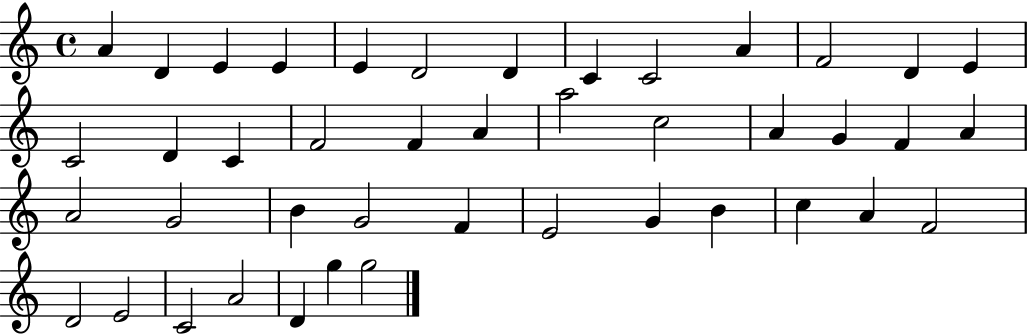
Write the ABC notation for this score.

X:1
T:
M:C
L:1/8
K:C
A2 D2 E2 E2 | E2 D4 D2 | C2 C4 A2 | F4 D2 E2 |
C4 D2 C2 | F4 F2 A2 | a4 c4 | A2 G2 F2 A2 |
A4 G4 | B2 G4 F2 | E4 G2 B2 | c2 A2 F4 |
D4 E4 | C4 A4 | D2 g2 g4 |]